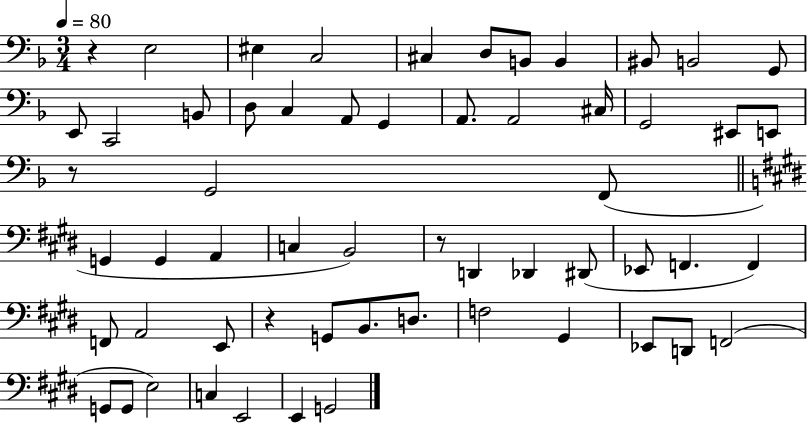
R/q E3/h E#3/q C3/h C#3/q D3/e B2/e B2/q B#2/e B2/h G2/e E2/e C2/h B2/e D3/e C3/q A2/e G2/q A2/e. A2/h C#3/s G2/h E#2/e E2/e R/e G2/h F2/e G2/q G2/q A2/q C3/q B2/h R/e D2/q Db2/q D#2/e Eb2/e F2/q. F2/q F2/e A2/h E2/e R/q G2/e B2/e. D3/e. F3/h G#2/q Eb2/e D2/e F2/h G2/e G2/e E3/h C3/q E2/h E2/q G2/h